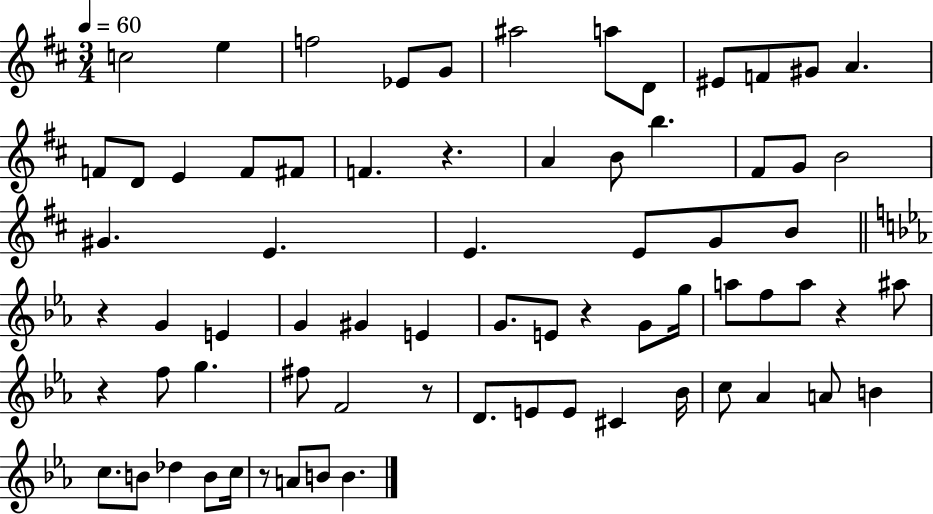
C5/h E5/q F5/h Eb4/e G4/e A#5/h A5/e D4/e E#4/e F4/e G#4/e A4/q. F4/e D4/e E4/q F4/e F#4/e F4/q. R/q. A4/q B4/e B5/q. F#4/e G4/e B4/h G#4/q. E4/q. E4/q. E4/e G4/e B4/e R/q G4/q E4/q G4/q G#4/q E4/q G4/e. E4/e R/q G4/e G5/s A5/e F5/e A5/e R/q A#5/e R/q F5/e G5/q. F#5/e F4/h R/e D4/e. E4/e E4/e C#4/q Bb4/s C5/e Ab4/q A4/e B4/q C5/e. B4/e Db5/q B4/e C5/s R/e A4/e B4/e B4/q.